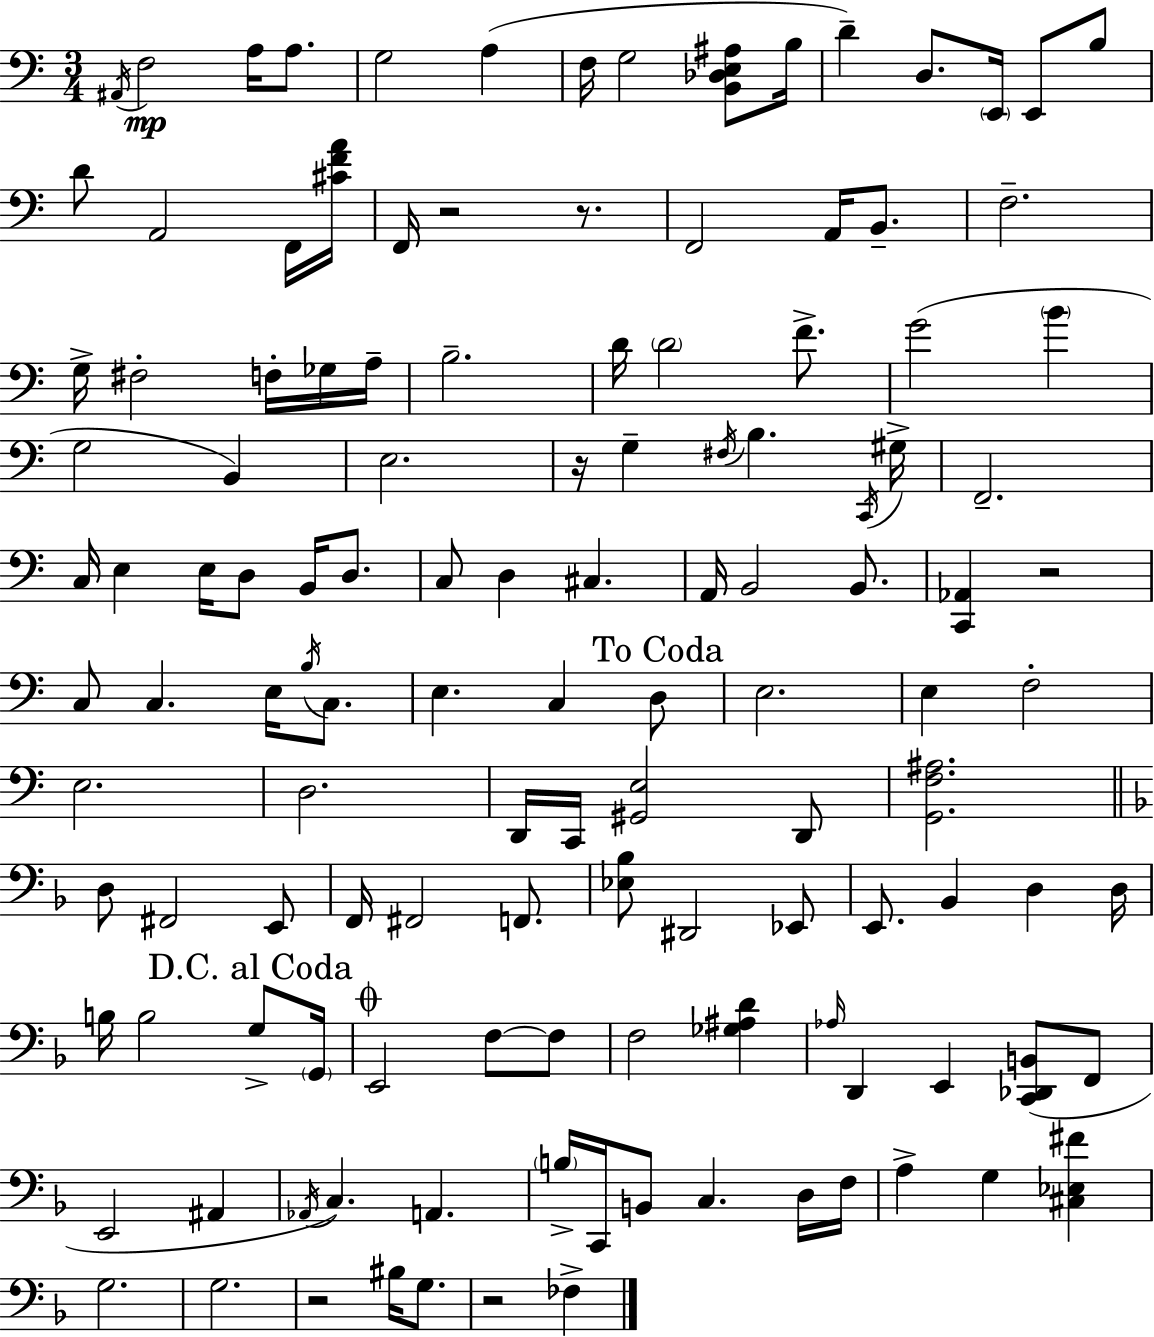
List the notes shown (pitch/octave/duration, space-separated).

{A#2/s} F3/h A3/s A3/e. G3/h A3/q F3/s G3/h [B2,Db3,E3,A#3]/e B3/s D4/q D3/e. E2/s E2/e B3/e D4/e A2/h F2/s [C#4,F4,A4]/s F2/s R/h R/e. F2/h A2/s B2/e. F3/h. G3/s F#3/h F3/s Gb3/s A3/s B3/h. D4/s D4/h F4/e. G4/h B4/q G3/h B2/q E3/h. R/s G3/q {F#3/s} B3/q. {C2/s} G#3/s F2/h. C3/s E3/q E3/s D3/e B2/s D3/e. C3/e D3/q C#3/q. A2/s B2/h B2/e. [C2,Ab2]/q R/h C3/e C3/q. E3/s {B3/s} C3/e. E3/q. C3/q D3/e E3/h. E3/q F3/h E3/h. D3/h. D2/s C2/s [G#2,E3]/h D2/e [G2,F3,A#3]/h. D3/e F#2/h E2/e F2/s F#2/h F2/e. [Eb3,Bb3]/e D#2/h Eb2/e E2/e. Bb2/q D3/q D3/s B3/s B3/h G3/e G2/s E2/h F3/e F3/e F3/h [Gb3,A#3,D4]/q {Ab3/s} D2/q E2/q [C2,Db2,B2]/e F2/e E2/h A#2/q {Ab2/s} C3/q. A2/q. B3/s C2/s B2/e C3/q. D3/s F3/s A3/q G3/q [C#3,Eb3,F#4]/q G3/h. G3/h. R/h B#3/s G3/e. R/h Fb3/q